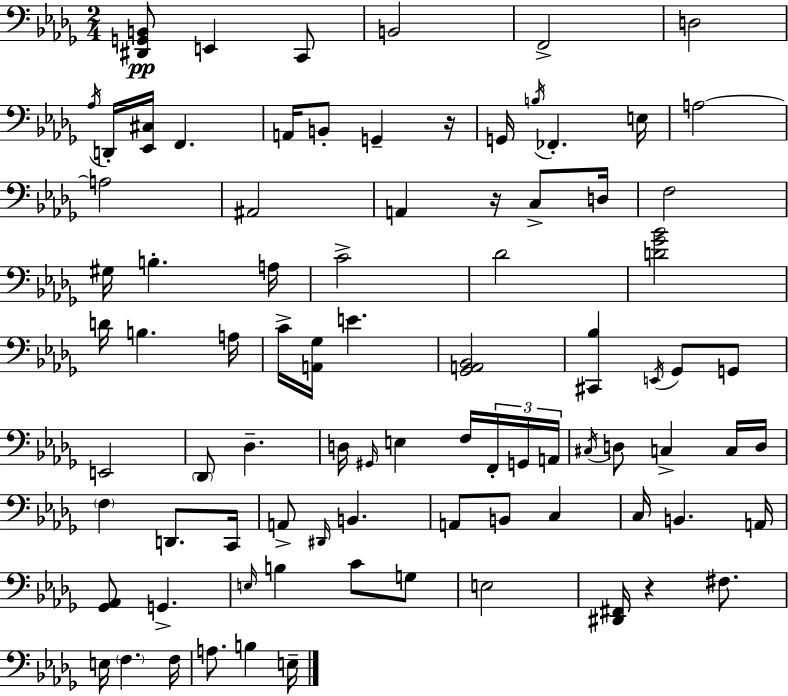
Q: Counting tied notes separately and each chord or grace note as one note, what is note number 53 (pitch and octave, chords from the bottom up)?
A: D3